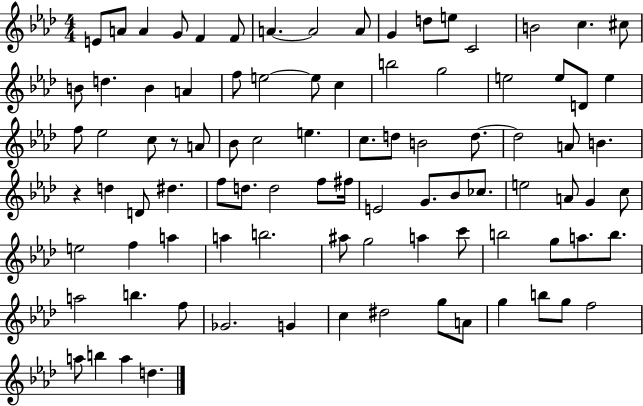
X:1
T:
M:4/4
L:1/8
K:Ab
=E =A =A2 G F2 F | =A3- =A4 =A | G2 =d =e C4 | =B4 c3 ^c |
=B =d3 =B2 =A2 | f =e4- =e c2 | =b4 g4 | =e4 =e =D =e2 |
f e4 c z =A | B c4 =e3 | c3/2 =d =B4 =d3/2- | =d4 =A =B3 |
z2 =d2 =D ^d3 | f =d3/2 =d4 f ^f/2 | =E4 G3/2 B _c3/2 | =e4 =A G2 c |
=e4 f2 =a2 | =a2 =b6 | ^a g4 =a2 c' | =b4 g =a3/2 =b3/2 |
=a4 =b3 f | _G6 =G2 | c2 ^d4 g =A | g2 =b g f4 |
=a =b2 =a2 =d3 |]